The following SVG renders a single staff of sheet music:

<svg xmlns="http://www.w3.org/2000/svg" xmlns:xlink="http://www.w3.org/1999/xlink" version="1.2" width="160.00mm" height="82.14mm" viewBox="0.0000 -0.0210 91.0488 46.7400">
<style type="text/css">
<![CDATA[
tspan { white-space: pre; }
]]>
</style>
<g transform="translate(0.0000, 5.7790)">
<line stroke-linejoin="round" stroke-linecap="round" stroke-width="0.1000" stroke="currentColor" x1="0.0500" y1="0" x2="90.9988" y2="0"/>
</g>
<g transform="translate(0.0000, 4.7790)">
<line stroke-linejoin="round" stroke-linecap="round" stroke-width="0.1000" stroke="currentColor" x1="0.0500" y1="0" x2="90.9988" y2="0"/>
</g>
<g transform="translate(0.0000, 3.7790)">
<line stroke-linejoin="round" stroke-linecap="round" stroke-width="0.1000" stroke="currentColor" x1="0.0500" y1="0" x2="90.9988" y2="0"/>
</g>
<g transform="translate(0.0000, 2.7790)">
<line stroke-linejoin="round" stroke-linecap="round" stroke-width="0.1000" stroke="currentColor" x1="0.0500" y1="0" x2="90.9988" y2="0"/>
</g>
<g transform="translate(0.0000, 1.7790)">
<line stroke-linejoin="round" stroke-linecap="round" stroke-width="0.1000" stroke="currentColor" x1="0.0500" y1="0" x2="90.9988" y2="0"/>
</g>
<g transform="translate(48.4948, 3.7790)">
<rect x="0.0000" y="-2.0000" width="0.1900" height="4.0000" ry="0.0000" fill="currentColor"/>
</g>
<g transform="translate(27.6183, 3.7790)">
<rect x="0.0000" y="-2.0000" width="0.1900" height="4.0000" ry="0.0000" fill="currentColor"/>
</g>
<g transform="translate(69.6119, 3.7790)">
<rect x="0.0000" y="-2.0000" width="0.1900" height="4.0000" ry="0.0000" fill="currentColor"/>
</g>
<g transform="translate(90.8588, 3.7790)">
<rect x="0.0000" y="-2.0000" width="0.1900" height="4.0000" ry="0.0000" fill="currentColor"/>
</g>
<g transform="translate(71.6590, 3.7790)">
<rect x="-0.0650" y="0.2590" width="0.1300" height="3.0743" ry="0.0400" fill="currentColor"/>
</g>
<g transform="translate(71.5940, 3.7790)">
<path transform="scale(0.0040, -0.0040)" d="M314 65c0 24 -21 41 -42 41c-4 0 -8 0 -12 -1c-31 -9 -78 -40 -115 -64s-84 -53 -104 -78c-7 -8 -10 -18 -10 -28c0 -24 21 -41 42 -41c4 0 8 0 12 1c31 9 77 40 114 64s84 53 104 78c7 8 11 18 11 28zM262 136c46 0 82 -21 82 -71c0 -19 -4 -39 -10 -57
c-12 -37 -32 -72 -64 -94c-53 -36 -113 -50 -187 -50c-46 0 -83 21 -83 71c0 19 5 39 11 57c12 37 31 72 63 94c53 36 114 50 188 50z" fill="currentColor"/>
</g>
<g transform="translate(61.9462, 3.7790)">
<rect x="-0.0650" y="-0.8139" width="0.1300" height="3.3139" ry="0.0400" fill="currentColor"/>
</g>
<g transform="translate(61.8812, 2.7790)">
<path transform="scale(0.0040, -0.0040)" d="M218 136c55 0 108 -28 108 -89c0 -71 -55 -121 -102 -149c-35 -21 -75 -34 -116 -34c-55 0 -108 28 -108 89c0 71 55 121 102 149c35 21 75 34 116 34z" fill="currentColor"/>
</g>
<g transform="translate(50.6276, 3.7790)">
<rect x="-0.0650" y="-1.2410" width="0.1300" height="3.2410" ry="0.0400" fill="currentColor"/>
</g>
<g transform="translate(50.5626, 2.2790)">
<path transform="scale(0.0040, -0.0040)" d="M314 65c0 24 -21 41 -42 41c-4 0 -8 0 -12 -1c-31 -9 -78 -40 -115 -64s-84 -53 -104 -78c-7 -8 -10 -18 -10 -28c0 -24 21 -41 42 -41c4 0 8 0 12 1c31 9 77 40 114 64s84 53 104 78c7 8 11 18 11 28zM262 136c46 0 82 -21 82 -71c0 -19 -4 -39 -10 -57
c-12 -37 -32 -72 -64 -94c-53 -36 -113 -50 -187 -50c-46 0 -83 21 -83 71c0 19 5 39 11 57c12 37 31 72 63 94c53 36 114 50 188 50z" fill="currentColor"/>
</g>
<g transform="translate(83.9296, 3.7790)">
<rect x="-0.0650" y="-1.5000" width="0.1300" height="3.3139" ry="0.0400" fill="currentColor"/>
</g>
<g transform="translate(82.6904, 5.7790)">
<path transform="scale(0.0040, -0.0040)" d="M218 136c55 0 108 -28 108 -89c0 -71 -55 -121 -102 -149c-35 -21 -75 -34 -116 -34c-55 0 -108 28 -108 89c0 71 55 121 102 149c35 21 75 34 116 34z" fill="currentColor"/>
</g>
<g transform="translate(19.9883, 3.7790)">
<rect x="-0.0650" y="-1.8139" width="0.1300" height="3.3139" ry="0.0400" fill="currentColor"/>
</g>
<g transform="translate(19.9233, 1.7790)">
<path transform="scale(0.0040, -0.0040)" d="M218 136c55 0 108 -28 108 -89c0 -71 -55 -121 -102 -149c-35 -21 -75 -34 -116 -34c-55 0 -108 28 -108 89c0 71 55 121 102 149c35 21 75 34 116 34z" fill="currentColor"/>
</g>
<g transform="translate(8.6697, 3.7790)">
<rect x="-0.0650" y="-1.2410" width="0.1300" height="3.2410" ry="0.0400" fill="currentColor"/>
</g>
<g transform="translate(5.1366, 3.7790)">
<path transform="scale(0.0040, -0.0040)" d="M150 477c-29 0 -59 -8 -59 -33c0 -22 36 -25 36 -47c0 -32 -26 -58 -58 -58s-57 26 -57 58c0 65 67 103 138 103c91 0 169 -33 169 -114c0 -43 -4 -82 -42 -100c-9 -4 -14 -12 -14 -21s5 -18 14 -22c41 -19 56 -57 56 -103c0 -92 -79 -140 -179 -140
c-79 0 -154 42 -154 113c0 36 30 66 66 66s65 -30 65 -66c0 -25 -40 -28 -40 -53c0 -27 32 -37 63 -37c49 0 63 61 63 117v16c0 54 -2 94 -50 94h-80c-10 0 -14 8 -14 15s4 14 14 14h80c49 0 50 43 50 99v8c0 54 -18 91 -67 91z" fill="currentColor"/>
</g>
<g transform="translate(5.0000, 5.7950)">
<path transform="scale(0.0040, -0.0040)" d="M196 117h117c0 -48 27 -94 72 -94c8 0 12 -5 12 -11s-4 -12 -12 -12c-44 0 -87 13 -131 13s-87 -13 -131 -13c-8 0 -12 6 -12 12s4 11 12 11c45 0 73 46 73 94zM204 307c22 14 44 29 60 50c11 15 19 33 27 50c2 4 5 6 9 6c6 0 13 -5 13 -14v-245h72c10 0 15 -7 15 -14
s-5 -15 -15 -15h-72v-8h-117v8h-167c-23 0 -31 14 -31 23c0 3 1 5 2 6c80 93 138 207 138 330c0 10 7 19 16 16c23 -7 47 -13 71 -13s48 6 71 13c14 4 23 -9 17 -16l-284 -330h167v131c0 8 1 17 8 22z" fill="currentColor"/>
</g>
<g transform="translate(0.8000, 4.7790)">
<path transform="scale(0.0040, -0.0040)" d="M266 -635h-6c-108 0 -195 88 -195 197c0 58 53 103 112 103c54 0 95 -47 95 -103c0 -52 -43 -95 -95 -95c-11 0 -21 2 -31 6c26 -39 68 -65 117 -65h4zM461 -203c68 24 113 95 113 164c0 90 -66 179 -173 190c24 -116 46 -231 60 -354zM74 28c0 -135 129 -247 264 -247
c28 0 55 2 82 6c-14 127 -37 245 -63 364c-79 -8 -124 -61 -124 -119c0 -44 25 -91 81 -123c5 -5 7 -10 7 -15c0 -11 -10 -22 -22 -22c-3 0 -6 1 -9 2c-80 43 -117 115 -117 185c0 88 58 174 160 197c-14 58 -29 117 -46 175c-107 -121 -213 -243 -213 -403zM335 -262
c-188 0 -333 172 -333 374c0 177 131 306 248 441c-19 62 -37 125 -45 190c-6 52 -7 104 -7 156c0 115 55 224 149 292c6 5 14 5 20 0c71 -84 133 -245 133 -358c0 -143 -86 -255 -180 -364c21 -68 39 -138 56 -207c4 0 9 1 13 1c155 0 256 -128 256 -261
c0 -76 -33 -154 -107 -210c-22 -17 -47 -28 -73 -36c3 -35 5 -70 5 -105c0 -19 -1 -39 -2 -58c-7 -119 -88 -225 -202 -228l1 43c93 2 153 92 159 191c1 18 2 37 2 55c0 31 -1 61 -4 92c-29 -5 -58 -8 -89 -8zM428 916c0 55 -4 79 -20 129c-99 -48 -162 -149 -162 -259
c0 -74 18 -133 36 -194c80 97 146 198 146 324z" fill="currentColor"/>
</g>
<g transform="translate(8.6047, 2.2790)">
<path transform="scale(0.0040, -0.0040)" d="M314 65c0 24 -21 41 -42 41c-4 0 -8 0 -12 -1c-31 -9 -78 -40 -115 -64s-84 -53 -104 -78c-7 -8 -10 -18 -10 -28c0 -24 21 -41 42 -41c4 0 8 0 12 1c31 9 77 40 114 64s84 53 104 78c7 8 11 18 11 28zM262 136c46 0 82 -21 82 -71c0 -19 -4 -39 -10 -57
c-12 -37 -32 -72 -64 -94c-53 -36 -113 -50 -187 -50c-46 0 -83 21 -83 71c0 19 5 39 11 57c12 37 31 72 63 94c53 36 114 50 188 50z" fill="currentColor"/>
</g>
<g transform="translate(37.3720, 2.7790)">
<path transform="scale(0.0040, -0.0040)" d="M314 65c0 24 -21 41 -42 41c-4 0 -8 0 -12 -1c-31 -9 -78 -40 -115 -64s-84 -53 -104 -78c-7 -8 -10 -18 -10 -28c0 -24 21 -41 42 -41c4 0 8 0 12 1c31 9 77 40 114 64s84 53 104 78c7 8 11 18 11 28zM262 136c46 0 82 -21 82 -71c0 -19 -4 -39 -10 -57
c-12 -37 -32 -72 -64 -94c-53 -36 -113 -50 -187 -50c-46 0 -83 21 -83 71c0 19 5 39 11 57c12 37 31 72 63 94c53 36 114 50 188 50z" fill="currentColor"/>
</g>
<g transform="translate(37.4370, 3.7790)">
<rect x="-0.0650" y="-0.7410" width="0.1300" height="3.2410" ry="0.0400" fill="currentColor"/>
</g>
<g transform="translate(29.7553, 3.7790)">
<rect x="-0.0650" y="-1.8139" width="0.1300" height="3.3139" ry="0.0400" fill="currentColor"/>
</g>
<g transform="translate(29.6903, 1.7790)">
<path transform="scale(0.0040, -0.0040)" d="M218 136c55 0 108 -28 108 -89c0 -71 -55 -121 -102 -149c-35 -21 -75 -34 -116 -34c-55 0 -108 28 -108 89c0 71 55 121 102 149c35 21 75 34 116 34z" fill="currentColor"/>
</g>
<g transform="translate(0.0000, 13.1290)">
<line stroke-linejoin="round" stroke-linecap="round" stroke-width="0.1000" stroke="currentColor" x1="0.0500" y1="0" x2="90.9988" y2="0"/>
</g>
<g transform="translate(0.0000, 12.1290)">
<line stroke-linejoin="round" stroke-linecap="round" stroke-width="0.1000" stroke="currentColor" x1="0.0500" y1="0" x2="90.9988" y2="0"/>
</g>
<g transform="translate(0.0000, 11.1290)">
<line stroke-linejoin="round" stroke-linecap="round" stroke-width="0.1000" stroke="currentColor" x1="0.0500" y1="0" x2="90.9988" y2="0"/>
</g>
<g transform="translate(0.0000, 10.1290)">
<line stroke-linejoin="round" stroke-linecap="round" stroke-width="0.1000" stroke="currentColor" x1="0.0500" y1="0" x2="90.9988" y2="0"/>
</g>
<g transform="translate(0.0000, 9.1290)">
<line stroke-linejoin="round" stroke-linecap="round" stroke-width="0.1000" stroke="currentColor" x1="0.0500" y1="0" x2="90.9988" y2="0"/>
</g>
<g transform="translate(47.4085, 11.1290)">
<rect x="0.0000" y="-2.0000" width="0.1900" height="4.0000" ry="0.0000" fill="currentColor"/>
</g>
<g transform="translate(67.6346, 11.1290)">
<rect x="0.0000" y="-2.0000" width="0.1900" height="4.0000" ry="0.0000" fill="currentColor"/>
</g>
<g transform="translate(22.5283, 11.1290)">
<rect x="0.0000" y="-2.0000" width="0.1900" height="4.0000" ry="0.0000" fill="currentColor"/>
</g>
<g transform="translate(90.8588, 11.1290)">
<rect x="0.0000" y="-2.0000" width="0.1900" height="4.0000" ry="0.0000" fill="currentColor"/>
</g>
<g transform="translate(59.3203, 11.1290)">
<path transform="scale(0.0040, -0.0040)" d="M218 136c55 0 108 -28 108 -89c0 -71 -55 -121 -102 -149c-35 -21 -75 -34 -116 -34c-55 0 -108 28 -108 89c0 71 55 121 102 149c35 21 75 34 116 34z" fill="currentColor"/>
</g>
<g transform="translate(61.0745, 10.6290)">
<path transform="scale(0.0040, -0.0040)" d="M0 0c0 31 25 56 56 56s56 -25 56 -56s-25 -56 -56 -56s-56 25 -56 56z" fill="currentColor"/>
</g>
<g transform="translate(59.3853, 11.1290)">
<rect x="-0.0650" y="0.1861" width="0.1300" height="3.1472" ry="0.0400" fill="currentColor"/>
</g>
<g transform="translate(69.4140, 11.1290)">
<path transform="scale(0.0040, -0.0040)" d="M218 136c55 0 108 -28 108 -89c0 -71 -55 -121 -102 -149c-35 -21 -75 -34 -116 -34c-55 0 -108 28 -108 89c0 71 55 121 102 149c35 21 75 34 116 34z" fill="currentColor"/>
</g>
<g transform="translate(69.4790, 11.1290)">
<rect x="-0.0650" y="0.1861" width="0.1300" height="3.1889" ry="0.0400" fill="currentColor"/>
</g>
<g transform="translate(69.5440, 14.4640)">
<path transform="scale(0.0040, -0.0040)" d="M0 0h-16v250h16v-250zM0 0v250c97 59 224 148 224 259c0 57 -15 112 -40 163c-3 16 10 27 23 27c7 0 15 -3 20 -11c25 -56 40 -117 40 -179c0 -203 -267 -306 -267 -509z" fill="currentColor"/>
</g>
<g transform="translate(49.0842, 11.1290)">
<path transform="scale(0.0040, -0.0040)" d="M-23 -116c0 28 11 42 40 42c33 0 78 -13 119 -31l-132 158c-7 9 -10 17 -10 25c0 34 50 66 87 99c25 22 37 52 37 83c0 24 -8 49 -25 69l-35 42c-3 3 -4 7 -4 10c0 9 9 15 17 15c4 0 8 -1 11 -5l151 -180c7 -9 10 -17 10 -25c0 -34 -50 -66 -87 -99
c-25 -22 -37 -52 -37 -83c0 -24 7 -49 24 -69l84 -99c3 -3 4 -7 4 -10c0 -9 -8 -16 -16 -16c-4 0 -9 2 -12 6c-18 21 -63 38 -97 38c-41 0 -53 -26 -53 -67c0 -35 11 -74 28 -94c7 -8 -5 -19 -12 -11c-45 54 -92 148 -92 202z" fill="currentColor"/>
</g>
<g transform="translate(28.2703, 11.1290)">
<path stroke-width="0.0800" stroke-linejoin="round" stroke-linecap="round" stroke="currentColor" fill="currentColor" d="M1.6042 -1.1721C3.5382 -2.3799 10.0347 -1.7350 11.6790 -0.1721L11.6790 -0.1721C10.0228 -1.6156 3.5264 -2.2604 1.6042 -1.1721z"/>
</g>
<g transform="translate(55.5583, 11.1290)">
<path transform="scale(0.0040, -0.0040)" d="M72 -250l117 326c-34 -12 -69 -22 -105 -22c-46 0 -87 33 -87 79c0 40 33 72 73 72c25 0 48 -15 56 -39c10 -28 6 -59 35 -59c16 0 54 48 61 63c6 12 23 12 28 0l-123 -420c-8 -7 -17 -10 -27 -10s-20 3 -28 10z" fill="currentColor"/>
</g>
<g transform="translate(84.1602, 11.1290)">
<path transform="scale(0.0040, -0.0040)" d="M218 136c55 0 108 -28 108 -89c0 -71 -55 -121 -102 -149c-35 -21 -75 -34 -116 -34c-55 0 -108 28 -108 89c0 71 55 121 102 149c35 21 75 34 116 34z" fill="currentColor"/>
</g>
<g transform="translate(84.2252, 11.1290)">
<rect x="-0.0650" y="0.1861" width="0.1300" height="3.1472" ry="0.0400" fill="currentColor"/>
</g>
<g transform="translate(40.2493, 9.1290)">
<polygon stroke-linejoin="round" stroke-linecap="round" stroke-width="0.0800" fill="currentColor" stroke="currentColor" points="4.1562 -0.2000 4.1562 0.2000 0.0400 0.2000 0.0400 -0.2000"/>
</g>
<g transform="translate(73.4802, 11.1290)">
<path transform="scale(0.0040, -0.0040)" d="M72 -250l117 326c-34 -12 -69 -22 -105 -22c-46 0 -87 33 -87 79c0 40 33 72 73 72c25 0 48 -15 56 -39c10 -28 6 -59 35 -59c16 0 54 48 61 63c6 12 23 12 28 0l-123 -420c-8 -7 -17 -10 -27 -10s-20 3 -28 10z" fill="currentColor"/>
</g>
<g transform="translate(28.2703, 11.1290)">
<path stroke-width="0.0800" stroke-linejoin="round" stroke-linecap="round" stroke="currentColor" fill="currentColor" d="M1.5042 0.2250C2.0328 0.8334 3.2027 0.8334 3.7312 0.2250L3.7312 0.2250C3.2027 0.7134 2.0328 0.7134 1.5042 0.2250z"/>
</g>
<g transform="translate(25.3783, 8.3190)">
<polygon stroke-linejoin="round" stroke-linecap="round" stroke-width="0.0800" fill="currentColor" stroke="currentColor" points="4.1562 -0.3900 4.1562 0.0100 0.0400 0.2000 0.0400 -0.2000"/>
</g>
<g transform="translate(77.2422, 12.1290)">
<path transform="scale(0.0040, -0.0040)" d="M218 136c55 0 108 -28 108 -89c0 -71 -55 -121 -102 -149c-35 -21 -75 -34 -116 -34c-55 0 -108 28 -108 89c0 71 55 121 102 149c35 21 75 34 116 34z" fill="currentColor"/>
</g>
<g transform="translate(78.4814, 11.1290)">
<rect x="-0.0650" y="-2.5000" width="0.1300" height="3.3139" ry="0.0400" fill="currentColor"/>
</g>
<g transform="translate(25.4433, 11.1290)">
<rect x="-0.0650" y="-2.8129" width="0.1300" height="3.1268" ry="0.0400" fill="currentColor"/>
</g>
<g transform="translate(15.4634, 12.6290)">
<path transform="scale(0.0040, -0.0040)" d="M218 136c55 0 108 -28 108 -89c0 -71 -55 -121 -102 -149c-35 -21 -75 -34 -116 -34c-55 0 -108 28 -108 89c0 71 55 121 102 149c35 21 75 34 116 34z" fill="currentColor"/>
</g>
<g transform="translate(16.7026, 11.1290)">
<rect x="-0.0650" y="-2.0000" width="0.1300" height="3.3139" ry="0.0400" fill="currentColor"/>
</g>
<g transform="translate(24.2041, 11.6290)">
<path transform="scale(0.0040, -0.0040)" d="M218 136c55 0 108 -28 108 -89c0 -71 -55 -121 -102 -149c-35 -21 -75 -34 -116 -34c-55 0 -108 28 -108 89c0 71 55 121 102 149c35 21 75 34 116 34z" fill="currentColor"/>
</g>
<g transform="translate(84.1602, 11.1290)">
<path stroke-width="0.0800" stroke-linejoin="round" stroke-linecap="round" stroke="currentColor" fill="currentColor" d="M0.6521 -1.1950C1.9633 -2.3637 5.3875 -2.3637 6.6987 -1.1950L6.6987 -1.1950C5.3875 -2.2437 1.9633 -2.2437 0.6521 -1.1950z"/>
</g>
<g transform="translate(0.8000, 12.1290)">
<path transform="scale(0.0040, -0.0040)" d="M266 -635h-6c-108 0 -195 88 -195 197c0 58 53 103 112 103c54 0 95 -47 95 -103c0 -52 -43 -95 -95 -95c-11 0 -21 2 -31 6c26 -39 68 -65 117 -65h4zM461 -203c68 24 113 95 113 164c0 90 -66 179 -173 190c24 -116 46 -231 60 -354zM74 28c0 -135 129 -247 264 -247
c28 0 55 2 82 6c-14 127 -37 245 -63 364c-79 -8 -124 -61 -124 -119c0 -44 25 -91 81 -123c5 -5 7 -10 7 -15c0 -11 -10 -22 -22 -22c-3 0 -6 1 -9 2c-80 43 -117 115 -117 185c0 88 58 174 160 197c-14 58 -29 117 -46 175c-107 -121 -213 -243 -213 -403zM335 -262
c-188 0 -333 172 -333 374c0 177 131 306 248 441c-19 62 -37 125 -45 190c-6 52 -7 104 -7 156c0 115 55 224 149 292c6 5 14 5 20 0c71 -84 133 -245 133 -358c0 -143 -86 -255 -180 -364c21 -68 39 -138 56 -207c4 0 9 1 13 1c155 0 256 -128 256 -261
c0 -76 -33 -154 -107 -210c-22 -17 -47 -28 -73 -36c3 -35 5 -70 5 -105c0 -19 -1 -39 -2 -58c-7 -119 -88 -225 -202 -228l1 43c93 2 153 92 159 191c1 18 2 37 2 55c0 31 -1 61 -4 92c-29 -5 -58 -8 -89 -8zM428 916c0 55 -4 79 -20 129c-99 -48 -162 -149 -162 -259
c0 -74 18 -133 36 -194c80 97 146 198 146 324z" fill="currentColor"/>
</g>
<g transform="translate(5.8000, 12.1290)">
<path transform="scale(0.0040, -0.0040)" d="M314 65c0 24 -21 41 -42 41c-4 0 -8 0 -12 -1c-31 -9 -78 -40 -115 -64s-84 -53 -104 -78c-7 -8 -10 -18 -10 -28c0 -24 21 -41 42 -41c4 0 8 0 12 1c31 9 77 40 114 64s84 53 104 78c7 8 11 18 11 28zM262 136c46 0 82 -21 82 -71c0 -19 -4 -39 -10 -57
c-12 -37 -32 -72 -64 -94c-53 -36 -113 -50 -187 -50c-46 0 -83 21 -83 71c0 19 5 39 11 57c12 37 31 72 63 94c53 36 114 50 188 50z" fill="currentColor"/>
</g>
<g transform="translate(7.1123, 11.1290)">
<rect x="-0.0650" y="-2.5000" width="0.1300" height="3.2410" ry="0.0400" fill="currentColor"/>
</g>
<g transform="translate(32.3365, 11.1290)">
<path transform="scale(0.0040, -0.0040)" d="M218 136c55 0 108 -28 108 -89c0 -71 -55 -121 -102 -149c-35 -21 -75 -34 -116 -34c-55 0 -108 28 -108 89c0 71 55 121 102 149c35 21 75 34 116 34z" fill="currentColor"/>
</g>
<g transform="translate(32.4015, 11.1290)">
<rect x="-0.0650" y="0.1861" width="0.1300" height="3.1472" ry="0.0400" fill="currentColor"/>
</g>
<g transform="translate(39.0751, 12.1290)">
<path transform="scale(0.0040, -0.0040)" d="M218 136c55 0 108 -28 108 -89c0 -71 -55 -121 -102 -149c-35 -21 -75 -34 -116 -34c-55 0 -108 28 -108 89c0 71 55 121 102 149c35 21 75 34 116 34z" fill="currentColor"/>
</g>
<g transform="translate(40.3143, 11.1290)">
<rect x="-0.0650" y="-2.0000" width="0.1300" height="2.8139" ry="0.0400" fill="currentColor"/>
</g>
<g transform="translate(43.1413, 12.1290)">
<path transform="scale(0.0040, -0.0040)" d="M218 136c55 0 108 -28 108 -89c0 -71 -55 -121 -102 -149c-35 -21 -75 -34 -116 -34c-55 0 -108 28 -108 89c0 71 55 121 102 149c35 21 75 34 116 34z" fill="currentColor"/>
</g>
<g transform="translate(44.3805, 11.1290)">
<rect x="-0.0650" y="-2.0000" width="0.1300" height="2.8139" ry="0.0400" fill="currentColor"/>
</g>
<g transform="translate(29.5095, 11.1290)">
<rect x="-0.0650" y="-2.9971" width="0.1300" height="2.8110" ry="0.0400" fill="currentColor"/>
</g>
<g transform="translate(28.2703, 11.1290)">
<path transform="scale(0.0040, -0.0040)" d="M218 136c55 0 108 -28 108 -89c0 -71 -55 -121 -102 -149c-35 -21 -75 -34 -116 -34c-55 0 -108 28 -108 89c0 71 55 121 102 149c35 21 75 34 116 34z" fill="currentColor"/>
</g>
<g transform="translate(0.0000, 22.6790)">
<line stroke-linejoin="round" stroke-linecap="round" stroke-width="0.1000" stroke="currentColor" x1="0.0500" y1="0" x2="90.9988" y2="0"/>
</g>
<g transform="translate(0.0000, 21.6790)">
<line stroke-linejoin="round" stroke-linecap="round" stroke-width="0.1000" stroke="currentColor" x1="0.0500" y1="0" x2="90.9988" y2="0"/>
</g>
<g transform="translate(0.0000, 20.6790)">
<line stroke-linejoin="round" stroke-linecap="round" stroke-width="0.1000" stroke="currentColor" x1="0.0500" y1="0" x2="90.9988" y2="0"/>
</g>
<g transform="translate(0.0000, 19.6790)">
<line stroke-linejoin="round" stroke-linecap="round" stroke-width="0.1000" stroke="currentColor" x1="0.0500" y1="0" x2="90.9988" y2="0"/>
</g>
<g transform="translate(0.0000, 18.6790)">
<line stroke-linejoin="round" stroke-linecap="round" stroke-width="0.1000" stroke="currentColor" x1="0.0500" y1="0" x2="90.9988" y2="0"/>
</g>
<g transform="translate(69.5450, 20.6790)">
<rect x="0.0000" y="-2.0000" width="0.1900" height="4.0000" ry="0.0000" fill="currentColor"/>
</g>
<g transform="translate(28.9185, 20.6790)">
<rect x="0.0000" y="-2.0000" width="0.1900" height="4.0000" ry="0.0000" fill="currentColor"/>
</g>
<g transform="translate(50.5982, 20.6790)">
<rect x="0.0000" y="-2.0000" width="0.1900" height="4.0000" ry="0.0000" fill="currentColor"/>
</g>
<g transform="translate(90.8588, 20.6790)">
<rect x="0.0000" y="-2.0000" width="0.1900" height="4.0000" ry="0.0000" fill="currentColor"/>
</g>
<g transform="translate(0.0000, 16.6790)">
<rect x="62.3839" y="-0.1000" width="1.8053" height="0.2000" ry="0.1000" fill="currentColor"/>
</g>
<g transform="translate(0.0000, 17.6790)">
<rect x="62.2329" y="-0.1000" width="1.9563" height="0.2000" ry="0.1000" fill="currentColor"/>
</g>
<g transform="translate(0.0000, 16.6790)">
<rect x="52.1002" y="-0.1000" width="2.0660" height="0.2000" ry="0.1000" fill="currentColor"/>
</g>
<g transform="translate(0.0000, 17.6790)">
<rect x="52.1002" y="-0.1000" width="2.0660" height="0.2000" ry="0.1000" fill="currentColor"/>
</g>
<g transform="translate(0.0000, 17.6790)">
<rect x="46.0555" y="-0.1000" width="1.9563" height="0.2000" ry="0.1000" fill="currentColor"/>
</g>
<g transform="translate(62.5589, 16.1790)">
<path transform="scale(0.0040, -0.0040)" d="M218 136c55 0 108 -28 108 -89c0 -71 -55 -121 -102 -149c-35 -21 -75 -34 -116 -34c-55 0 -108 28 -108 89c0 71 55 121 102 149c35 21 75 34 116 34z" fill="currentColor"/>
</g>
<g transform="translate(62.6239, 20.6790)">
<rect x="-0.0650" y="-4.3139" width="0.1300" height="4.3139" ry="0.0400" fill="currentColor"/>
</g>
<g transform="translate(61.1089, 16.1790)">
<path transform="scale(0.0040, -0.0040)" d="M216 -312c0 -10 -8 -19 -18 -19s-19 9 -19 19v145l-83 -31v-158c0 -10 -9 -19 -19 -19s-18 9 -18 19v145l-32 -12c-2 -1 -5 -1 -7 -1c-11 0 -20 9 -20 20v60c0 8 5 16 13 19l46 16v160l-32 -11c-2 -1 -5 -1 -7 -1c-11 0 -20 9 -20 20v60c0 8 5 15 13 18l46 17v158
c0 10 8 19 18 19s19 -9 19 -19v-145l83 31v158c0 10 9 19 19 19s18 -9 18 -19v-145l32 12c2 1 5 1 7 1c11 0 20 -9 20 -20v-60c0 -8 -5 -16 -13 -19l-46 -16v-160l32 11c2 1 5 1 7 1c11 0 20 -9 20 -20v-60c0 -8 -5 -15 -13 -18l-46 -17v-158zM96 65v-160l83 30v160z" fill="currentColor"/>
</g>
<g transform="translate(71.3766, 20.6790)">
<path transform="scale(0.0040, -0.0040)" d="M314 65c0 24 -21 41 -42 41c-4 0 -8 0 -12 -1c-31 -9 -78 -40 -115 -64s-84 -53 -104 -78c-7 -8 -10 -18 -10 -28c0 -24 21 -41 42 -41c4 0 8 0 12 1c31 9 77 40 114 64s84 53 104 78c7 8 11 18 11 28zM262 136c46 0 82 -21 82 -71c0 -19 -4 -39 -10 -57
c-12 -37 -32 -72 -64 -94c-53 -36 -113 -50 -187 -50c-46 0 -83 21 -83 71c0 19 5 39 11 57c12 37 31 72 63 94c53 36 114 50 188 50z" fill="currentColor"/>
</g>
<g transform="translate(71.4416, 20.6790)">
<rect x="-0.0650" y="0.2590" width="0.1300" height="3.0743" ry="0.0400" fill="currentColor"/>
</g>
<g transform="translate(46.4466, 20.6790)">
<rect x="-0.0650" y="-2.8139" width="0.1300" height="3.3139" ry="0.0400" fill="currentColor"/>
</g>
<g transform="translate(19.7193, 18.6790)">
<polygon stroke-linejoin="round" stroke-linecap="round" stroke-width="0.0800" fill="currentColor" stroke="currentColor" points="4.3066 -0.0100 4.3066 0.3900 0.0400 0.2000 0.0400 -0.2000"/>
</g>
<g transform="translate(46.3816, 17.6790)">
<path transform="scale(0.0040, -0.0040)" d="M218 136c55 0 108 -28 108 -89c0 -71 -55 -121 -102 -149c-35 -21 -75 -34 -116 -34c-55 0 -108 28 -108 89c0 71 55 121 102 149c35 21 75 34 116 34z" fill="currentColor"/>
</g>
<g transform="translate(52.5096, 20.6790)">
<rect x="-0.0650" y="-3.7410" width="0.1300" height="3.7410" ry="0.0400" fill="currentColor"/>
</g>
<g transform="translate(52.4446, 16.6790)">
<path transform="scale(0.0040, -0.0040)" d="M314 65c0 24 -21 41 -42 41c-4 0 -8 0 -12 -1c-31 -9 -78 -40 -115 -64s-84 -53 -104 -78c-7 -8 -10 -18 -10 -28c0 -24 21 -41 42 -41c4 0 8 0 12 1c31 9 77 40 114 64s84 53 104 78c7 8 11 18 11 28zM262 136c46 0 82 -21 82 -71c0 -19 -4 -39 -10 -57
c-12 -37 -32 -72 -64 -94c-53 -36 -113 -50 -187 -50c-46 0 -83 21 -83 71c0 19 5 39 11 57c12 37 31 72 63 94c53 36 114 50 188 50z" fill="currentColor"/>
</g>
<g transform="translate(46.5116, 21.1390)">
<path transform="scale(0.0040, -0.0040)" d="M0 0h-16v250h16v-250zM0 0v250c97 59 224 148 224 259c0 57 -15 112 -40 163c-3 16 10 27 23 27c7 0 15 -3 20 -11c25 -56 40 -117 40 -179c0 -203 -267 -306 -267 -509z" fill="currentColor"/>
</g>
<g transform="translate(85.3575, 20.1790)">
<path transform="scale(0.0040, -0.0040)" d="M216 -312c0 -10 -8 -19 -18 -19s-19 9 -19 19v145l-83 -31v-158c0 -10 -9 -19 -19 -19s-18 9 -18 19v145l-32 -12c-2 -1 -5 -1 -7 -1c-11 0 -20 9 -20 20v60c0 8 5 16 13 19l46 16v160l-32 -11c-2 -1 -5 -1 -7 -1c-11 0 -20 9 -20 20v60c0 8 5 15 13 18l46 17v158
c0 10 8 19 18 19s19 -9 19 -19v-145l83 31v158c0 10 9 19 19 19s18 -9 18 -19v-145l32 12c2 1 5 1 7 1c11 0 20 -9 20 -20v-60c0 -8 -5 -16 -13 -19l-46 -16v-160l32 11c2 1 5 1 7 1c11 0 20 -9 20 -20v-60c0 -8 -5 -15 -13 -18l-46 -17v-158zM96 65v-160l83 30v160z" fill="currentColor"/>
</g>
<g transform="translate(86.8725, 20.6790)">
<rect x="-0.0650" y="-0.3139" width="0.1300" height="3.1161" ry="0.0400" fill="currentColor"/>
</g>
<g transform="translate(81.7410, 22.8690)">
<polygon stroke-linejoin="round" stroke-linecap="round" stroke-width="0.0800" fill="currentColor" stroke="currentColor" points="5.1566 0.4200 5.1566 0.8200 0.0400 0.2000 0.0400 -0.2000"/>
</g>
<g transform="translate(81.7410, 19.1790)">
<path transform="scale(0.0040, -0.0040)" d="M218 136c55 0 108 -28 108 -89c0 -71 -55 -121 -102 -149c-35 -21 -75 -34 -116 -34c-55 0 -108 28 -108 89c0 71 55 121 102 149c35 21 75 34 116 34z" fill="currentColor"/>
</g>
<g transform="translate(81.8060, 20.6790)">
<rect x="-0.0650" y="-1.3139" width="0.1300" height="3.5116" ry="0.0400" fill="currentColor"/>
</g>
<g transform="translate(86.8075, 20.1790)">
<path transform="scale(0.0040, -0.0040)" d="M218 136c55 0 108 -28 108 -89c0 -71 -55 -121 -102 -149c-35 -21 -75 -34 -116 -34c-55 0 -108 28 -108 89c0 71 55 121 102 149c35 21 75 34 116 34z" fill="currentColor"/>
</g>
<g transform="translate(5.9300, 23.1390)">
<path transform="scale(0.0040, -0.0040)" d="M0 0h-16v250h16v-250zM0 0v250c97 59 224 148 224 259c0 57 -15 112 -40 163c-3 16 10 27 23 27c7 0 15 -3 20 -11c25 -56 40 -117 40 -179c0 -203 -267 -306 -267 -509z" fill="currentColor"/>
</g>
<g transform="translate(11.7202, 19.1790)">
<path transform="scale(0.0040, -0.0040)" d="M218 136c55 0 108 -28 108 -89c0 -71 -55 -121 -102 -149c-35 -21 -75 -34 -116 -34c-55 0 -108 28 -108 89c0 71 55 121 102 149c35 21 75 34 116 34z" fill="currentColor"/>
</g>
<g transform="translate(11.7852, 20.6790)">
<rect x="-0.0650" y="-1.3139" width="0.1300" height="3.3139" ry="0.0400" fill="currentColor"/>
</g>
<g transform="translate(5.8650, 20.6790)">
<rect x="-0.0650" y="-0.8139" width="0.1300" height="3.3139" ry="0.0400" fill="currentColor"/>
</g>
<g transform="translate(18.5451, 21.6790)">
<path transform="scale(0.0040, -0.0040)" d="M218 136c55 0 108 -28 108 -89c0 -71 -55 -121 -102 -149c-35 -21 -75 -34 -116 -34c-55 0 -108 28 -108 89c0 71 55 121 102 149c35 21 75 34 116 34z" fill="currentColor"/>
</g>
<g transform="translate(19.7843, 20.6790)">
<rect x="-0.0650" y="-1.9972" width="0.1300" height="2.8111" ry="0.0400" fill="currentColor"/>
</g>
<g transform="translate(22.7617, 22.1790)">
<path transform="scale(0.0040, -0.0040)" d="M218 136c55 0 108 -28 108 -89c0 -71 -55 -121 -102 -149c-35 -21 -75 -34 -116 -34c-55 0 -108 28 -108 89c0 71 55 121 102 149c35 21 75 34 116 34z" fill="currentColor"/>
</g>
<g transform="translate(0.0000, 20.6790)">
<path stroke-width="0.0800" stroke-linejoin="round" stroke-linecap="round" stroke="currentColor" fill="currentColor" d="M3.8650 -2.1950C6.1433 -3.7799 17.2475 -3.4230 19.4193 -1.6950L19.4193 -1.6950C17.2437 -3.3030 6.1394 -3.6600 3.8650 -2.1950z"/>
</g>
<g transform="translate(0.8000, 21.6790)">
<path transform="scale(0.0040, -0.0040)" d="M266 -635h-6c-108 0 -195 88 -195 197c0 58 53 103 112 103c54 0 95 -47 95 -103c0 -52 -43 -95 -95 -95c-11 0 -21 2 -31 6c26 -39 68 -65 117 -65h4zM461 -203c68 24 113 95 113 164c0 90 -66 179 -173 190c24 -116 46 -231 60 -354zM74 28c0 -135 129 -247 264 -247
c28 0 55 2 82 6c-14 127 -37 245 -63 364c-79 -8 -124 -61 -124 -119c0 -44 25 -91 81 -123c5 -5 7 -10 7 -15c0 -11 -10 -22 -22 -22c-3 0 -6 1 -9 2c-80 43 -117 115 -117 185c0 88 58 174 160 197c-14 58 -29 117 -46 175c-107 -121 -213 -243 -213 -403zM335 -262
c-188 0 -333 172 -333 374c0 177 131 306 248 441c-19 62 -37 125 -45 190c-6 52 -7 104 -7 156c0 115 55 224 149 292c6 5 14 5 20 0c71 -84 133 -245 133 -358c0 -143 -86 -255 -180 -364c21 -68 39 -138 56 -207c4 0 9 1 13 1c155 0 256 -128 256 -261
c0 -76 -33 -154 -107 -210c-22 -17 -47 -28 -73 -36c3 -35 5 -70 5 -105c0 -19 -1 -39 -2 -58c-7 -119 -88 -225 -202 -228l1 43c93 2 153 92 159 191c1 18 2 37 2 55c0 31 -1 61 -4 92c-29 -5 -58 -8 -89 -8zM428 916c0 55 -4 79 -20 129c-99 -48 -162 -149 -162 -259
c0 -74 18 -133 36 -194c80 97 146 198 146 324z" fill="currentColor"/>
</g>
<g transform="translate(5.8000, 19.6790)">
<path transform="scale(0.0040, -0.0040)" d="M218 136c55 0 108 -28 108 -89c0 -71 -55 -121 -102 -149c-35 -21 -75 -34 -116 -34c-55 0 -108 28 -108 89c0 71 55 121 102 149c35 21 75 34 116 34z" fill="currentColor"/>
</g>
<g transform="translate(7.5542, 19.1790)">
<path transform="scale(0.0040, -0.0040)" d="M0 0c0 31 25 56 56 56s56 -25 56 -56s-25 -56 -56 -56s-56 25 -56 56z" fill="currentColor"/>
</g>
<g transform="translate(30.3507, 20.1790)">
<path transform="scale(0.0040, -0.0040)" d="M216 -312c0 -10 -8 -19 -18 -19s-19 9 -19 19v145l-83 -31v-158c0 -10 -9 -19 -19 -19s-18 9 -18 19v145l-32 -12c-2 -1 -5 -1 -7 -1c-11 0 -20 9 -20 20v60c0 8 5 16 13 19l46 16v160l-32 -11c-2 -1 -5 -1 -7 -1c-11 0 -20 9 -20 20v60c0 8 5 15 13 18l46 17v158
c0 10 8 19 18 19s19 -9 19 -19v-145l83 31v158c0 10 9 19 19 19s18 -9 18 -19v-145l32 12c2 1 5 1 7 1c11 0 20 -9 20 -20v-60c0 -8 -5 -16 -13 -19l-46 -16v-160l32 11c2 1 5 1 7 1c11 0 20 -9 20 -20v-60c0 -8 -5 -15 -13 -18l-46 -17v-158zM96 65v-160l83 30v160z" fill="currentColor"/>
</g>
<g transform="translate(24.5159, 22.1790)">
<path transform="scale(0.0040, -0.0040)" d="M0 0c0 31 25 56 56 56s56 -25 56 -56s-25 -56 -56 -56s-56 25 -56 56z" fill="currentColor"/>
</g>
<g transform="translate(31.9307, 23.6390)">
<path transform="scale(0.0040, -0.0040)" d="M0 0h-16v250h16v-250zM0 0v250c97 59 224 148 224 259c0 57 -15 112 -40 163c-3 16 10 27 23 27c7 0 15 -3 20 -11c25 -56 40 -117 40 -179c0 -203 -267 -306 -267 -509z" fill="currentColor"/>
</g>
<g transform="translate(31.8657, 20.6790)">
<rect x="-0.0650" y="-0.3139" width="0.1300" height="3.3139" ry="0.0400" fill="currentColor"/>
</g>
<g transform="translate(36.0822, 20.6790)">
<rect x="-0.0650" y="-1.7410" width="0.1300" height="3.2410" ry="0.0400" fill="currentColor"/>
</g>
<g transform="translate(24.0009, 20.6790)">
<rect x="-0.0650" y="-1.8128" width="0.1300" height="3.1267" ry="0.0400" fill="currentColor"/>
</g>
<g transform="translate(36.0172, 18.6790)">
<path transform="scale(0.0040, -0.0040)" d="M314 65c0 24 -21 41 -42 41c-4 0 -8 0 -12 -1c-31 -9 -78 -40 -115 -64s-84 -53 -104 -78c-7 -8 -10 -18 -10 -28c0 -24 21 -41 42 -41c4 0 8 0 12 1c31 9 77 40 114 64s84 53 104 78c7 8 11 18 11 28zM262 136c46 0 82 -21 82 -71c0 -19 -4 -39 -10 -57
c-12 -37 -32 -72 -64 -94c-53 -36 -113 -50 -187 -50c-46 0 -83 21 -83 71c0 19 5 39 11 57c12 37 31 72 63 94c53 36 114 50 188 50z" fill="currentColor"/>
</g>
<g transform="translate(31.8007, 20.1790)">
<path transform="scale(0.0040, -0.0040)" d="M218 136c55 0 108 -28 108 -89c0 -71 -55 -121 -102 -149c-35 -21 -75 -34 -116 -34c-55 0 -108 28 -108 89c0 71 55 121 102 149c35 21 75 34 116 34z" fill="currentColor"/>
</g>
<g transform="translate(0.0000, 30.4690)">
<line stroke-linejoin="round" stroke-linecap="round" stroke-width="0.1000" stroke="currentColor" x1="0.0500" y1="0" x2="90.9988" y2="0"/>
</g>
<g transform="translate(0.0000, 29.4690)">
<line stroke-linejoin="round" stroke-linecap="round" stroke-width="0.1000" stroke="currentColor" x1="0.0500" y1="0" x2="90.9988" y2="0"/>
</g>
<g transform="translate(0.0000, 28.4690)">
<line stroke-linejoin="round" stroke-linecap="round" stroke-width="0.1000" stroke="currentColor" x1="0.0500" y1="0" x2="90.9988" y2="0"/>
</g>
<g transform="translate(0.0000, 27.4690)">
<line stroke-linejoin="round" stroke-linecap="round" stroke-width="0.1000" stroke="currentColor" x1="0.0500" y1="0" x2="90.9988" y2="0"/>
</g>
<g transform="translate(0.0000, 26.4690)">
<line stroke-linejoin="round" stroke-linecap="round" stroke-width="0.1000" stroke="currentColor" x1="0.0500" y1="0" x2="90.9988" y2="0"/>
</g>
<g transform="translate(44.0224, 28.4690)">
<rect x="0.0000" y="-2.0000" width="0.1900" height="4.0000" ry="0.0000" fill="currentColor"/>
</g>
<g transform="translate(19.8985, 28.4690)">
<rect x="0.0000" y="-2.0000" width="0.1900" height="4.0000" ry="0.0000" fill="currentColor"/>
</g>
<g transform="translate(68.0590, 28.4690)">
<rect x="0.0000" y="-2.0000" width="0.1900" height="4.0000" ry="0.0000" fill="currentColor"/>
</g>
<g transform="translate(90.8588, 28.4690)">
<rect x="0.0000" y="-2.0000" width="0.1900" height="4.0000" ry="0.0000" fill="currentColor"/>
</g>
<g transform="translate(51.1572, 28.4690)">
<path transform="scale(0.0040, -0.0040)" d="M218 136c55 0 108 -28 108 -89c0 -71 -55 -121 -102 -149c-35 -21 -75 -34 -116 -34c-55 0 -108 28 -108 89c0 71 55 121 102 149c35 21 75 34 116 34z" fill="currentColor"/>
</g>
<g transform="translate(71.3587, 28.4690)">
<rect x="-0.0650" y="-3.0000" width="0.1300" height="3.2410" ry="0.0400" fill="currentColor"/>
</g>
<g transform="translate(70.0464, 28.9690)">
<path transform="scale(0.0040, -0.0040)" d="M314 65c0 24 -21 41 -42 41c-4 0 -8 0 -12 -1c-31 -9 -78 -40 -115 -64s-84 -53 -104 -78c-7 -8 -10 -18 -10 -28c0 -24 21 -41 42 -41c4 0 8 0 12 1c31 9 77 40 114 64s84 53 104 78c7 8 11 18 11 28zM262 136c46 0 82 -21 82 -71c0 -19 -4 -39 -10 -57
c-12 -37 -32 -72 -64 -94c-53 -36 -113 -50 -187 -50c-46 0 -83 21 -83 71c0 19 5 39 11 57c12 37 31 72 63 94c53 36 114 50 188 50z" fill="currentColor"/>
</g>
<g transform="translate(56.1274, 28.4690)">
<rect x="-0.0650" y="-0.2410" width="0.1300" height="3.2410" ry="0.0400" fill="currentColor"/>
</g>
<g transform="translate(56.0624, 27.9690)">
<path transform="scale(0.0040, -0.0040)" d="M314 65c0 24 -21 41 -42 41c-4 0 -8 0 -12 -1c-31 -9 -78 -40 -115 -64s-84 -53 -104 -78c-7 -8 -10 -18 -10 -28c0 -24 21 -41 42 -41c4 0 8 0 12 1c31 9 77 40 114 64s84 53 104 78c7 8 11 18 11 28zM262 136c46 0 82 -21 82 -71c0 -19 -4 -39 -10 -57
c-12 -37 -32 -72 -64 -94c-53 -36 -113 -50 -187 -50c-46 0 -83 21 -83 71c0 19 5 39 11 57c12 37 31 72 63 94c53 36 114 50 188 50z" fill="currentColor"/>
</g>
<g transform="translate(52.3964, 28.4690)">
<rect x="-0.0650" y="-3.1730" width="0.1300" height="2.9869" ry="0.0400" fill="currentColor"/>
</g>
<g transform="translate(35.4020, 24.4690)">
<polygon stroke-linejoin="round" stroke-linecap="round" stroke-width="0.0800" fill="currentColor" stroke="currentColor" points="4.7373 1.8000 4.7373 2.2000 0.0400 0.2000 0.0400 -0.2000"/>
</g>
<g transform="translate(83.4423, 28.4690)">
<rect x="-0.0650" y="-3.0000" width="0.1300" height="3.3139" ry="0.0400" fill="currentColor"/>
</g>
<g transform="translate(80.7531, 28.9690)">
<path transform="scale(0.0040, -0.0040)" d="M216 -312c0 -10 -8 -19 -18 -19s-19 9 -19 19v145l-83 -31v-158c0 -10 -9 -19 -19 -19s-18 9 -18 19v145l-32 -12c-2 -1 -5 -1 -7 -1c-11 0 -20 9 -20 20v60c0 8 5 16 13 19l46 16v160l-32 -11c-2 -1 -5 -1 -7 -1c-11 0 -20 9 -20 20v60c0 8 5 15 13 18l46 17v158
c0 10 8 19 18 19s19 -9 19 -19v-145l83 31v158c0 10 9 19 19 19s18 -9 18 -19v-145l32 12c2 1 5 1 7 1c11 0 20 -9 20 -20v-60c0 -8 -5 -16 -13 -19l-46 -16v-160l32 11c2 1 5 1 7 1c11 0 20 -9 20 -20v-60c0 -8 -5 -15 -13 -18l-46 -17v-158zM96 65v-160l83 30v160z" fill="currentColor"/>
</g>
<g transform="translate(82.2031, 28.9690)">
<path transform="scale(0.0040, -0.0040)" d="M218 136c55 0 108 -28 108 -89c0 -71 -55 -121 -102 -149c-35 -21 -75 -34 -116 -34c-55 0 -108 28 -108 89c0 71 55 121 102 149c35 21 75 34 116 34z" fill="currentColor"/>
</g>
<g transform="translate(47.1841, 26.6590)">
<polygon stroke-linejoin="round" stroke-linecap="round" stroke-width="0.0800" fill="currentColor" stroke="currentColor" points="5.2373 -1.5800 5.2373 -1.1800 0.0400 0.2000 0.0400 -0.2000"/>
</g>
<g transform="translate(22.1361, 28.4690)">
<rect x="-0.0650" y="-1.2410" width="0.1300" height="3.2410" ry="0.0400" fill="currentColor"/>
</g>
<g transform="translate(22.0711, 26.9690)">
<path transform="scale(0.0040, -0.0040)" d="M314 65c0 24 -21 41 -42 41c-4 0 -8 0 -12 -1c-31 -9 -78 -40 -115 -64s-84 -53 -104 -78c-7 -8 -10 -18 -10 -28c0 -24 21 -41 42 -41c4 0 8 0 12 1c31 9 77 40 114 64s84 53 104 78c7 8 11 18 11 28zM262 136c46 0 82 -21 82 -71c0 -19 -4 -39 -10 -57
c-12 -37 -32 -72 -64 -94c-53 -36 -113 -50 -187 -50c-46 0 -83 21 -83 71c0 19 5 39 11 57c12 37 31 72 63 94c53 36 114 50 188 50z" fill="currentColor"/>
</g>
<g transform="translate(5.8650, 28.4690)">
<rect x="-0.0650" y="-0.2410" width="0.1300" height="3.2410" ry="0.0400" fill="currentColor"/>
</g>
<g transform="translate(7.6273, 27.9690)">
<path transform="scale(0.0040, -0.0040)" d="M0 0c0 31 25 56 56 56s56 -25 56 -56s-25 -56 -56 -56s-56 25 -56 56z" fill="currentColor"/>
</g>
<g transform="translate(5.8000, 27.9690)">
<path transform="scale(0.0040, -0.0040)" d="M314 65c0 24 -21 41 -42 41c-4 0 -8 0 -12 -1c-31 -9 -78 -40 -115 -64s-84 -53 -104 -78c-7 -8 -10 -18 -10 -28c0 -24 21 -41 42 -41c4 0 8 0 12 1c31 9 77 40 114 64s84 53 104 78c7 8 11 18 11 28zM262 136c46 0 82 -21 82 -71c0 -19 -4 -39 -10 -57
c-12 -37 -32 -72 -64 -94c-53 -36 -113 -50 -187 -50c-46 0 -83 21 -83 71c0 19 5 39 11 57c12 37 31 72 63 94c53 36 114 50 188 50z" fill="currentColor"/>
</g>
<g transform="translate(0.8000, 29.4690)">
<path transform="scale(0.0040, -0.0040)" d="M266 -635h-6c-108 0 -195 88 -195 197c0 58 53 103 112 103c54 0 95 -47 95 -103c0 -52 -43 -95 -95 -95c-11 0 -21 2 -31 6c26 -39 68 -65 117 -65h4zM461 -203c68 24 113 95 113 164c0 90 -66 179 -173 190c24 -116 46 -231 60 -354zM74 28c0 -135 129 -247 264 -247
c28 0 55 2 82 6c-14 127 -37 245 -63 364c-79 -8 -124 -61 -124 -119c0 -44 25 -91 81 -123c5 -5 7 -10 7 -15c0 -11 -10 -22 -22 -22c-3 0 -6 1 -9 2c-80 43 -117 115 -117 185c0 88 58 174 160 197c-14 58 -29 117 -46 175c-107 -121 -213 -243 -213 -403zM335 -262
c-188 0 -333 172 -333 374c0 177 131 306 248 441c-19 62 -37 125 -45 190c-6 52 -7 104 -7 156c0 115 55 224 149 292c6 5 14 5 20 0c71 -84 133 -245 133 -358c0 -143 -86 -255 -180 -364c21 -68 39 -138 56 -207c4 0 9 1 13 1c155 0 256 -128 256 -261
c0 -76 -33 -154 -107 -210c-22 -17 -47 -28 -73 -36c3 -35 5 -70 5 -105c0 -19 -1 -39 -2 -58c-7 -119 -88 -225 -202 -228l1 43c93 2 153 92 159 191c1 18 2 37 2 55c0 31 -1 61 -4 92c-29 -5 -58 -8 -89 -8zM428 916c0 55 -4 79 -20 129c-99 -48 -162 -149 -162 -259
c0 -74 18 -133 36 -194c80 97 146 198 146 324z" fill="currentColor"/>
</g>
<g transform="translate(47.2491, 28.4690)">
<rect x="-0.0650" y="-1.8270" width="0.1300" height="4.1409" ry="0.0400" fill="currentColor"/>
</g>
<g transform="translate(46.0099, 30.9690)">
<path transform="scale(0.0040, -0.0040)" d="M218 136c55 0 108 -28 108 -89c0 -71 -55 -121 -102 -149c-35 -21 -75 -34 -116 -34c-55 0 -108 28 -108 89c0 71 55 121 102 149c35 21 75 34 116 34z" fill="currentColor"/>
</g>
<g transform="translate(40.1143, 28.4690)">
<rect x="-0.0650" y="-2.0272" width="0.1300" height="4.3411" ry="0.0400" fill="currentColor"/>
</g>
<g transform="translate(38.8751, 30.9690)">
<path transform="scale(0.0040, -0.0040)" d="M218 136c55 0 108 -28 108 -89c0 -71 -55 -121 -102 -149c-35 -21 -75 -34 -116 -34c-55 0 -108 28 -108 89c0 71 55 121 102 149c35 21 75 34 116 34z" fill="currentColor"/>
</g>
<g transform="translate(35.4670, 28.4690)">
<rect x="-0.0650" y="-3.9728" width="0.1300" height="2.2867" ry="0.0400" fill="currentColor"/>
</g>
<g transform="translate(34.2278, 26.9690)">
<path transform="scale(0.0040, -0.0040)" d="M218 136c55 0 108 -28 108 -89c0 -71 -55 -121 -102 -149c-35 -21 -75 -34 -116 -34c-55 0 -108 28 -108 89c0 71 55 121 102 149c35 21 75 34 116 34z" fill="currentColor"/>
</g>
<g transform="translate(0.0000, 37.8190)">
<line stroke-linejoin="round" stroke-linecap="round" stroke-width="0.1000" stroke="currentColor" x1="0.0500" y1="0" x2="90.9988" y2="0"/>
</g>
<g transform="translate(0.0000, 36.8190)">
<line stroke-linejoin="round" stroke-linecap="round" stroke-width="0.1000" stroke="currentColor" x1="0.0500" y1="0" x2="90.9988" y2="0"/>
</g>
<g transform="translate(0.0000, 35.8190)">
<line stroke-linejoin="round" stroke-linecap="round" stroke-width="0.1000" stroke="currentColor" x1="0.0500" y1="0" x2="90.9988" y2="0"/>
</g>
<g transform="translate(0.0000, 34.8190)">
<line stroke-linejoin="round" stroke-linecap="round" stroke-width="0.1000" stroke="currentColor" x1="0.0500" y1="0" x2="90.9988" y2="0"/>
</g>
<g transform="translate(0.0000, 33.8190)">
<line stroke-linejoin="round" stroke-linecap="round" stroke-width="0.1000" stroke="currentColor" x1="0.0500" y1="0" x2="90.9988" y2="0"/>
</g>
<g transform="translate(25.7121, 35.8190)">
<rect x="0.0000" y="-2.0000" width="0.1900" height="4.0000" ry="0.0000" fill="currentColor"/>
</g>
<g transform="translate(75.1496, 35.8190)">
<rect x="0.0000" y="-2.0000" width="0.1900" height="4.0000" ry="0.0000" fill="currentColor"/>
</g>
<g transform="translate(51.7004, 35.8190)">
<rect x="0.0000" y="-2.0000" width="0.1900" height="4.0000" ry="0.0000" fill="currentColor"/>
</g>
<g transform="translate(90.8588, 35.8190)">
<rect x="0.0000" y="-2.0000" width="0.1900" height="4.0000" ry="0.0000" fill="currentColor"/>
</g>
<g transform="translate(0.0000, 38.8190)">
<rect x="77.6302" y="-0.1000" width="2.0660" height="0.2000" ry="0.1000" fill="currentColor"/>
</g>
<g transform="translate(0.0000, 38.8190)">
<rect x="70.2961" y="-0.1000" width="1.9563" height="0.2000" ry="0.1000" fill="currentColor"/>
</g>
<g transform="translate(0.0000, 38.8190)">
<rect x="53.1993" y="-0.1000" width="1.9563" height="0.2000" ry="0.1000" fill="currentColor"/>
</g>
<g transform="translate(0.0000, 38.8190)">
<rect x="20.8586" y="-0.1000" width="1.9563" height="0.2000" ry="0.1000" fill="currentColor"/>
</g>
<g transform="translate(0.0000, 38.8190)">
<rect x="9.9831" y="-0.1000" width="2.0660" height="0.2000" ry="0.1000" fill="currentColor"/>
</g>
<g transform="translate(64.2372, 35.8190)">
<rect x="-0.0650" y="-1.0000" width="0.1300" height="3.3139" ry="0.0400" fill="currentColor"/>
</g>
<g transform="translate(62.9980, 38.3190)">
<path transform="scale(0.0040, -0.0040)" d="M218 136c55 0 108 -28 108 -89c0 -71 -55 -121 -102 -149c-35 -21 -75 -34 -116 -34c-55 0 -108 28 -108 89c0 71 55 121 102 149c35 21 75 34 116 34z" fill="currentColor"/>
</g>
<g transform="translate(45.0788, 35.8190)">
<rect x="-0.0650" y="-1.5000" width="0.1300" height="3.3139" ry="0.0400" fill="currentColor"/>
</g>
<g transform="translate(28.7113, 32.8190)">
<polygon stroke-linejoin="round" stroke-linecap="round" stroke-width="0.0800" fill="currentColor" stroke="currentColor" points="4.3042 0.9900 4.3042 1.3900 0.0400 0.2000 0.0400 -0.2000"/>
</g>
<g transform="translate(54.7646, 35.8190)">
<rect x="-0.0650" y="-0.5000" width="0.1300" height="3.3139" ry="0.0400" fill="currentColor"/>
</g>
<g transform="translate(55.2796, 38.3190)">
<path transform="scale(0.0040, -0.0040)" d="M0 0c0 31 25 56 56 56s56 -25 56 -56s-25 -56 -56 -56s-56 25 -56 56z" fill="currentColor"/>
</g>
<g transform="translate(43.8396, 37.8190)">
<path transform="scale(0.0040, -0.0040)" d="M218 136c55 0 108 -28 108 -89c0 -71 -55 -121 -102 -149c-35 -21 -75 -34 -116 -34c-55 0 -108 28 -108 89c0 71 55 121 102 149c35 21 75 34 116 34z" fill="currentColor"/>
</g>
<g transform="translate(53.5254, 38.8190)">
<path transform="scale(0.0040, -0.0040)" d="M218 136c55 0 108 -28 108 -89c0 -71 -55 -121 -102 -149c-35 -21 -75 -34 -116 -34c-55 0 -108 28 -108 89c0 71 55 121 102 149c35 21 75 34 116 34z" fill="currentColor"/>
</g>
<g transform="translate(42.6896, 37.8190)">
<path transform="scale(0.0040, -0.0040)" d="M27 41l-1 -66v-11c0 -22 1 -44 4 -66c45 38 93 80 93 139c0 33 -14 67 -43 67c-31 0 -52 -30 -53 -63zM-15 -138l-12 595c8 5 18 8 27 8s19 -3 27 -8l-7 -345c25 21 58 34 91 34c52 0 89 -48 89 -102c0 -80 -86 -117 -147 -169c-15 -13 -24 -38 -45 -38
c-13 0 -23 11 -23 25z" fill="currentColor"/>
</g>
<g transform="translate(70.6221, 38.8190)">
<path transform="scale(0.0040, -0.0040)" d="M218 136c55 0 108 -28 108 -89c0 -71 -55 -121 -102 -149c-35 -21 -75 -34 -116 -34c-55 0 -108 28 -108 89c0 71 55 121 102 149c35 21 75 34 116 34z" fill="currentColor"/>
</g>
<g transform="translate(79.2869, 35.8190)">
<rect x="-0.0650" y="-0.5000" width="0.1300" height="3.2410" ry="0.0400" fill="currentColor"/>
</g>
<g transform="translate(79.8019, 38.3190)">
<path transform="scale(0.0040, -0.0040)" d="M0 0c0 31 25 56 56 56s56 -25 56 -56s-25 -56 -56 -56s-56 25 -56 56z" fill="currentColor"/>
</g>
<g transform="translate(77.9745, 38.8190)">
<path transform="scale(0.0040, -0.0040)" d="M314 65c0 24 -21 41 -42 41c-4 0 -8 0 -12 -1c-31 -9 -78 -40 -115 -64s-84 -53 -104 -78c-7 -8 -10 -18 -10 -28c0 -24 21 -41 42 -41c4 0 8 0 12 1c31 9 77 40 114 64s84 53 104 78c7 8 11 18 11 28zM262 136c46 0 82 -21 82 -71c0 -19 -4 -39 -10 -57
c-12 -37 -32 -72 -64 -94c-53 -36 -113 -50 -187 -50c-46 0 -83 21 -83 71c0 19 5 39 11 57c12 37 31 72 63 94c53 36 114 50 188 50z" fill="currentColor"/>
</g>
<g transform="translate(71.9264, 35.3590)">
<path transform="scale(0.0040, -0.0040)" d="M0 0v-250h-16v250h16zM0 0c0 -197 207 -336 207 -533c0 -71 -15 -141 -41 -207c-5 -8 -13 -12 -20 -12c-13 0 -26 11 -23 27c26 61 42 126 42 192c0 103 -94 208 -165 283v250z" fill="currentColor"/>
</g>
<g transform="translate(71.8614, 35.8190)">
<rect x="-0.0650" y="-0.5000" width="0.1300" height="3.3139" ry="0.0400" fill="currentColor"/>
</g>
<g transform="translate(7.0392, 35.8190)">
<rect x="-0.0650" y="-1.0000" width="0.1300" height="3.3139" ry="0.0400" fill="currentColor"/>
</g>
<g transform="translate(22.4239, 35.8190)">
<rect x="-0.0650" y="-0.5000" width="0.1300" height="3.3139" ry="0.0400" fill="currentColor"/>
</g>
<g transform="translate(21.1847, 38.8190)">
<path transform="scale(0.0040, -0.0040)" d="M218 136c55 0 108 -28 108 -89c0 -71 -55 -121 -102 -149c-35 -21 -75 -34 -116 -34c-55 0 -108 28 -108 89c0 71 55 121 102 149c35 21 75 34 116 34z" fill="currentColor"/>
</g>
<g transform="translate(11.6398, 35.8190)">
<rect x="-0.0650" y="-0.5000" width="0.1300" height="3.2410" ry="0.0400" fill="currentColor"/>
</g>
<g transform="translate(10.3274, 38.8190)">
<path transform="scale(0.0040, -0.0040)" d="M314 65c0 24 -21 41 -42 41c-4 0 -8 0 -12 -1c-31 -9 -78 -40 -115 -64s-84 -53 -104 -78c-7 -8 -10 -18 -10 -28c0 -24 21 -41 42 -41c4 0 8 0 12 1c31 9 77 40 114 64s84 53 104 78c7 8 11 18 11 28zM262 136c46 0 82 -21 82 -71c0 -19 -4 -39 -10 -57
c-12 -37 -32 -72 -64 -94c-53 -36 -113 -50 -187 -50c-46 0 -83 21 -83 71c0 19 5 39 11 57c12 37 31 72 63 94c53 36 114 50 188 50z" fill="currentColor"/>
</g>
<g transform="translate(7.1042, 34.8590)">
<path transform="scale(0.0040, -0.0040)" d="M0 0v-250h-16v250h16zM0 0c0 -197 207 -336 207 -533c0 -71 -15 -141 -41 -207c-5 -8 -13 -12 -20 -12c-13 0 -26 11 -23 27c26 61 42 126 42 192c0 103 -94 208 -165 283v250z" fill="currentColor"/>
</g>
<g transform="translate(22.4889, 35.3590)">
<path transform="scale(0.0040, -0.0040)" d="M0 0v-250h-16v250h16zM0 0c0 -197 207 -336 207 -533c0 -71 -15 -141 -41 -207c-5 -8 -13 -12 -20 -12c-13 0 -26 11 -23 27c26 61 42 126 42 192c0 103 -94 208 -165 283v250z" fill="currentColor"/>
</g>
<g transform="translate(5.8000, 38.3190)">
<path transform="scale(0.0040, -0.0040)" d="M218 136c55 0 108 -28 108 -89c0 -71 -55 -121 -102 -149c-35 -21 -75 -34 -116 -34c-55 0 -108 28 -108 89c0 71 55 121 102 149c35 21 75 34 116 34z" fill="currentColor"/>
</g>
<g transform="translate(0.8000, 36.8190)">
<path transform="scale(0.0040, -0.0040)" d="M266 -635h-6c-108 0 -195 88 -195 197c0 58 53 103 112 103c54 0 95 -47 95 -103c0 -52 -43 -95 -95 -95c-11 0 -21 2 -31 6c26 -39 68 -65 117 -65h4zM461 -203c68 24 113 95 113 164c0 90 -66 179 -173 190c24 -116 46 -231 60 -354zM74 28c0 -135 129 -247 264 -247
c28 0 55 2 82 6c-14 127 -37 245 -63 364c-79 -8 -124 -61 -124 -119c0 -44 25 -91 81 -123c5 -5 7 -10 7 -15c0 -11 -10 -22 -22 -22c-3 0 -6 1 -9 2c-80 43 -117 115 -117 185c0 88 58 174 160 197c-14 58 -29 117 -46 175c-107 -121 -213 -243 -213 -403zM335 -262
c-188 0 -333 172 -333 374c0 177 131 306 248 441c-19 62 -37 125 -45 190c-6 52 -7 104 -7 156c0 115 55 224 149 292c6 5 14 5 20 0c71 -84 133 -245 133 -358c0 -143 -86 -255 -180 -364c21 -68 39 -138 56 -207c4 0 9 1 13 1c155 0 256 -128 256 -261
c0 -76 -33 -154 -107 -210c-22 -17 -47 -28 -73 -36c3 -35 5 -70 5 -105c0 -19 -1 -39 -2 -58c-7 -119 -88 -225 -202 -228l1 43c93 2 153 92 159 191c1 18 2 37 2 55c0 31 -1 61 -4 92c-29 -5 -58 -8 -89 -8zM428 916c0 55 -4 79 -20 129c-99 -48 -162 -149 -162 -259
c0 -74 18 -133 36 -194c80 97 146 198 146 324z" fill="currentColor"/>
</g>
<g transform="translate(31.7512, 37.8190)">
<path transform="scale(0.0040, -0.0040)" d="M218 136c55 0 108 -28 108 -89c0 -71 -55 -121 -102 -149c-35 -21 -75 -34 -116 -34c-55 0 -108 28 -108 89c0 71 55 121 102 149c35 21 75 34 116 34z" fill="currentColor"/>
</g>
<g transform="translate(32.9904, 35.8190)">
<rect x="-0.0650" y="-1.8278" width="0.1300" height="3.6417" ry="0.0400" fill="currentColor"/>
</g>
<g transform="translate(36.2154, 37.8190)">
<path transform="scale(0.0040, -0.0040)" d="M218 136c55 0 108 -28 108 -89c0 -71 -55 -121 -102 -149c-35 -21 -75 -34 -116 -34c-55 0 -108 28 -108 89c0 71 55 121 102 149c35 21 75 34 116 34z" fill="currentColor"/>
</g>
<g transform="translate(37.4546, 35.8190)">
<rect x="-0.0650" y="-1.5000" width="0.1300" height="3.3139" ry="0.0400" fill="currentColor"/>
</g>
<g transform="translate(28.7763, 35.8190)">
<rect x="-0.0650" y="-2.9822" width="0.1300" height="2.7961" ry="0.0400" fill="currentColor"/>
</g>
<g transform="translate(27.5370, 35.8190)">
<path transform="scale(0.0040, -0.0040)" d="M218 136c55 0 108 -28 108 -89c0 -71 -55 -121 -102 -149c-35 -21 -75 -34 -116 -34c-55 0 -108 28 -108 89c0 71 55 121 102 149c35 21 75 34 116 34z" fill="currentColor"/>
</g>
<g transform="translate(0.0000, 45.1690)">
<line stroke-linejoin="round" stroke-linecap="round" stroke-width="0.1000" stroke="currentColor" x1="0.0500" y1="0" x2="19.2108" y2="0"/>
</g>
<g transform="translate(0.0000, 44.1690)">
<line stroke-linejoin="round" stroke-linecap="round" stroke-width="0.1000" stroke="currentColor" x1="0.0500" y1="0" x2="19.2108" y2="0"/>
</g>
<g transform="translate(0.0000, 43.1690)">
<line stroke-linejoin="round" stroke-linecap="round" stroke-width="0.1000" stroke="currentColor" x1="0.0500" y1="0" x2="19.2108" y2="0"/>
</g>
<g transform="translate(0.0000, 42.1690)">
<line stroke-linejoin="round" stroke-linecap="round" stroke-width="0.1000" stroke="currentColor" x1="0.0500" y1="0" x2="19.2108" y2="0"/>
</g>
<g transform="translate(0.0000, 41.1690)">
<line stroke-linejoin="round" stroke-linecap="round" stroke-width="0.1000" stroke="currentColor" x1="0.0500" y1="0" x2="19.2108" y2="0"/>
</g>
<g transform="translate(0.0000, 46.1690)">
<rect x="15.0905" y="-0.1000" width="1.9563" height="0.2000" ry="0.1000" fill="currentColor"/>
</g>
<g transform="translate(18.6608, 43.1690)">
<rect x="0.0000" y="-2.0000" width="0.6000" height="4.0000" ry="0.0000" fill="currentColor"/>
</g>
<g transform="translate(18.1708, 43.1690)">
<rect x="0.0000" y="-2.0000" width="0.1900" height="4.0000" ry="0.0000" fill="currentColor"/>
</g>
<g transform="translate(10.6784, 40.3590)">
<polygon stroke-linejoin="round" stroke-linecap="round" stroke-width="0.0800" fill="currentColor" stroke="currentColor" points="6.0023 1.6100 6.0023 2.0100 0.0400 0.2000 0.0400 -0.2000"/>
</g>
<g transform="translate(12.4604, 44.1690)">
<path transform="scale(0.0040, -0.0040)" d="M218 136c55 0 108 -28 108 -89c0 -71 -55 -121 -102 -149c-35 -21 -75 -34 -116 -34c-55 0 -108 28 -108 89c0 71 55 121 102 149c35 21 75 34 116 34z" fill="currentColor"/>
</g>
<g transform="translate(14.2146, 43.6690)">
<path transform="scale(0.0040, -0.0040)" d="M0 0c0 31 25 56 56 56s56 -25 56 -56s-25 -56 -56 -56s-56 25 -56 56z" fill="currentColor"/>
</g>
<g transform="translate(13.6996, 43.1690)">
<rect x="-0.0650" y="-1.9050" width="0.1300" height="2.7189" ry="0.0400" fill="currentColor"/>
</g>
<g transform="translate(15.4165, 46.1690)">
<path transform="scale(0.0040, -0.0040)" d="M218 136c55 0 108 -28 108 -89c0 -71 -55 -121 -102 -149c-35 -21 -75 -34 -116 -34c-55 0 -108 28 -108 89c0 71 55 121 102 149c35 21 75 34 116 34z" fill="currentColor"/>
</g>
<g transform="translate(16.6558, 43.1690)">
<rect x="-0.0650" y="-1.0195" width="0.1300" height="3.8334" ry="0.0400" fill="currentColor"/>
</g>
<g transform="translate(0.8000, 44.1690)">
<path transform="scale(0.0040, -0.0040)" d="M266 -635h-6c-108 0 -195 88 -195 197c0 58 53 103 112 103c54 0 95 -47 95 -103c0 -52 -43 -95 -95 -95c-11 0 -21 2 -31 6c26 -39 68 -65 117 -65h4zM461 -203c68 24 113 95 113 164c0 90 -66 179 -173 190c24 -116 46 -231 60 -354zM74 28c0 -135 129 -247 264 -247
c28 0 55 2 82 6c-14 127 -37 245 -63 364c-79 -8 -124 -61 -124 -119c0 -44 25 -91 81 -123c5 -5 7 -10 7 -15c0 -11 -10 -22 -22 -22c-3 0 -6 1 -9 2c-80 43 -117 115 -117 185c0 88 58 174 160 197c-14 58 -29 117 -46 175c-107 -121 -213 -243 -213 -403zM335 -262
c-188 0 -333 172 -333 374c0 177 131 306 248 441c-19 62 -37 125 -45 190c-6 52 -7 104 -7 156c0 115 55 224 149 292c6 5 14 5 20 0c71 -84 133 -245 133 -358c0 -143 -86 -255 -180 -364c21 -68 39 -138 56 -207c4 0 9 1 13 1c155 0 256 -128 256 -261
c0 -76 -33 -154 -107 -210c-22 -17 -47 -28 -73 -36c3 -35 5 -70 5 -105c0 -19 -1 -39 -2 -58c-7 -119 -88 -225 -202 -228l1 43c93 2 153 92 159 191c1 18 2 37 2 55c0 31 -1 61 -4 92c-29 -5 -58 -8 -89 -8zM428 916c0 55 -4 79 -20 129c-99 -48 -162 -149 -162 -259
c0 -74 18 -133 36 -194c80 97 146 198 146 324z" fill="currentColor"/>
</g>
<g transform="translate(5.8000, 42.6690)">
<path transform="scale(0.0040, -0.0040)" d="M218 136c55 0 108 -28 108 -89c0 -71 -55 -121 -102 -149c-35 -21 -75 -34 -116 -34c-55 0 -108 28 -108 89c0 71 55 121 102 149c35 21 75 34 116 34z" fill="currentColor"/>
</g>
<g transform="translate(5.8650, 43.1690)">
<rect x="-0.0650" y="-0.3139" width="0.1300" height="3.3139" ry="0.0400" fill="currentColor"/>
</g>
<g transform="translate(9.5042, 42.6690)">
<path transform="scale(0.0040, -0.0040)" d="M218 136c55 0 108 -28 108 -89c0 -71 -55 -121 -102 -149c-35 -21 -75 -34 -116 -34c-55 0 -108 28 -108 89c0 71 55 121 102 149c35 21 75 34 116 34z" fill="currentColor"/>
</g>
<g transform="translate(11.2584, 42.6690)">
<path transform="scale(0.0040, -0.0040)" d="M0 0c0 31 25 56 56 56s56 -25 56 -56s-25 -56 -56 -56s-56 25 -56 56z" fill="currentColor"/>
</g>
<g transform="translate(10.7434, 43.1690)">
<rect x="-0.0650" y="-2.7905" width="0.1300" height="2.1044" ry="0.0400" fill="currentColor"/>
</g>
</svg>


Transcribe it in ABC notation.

X:1
T:
M:3/4
L:1/8
K:C
e4 f2 | f2 d4 | e4 d2 | B4 E2 |
G4 F2 | A (B- B2 G) G | z2 z B3 | B z G2 (B2 |
d3/2 e2 G) F3/2 | ^c f4 a | c'4 ^d'2 | B4 e ^c |
c6 | e4 e D | D B c4 | A4 ^A2 |
D C4 C | B E E2 _E2 | C3 D2 C | C6 |
c2 c3/2 G3/2 C |]